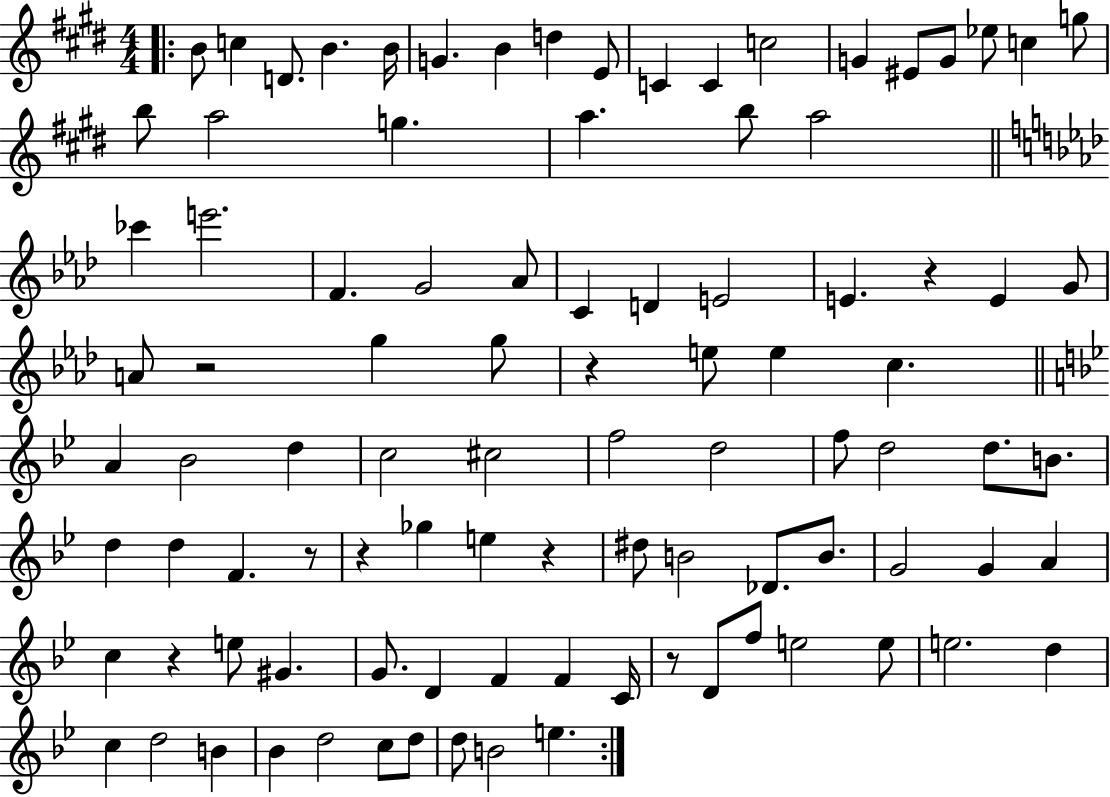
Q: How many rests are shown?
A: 8